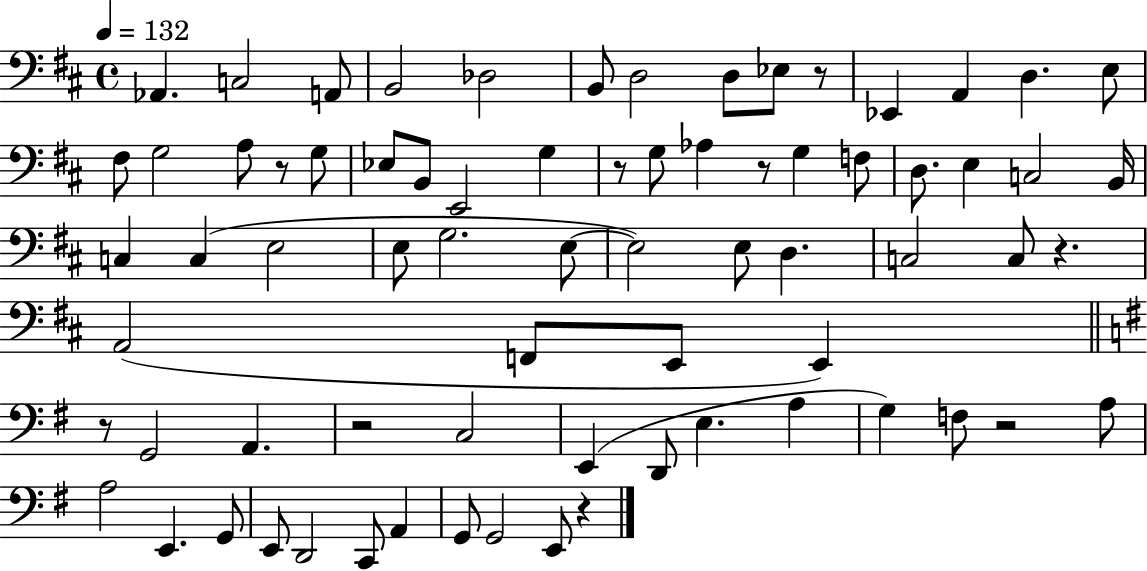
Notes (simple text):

Ab2/q. C3/h A2/e B2/h Db3/h B2/e D3/h D3/e Eb3/e R/e Eb2/q A2/q D3/q. E3/e F#3/e G3/h A3/e R/e G3/e Eb3/e B2/e E2/h G3/q R/e G3/e Ab3/q R/e G3/q F3/e D3/e. E3/q C3/h B2/s C3/q C3/q E3/h E3/e G3/h. E3/e E3/h E3/e D3/q. C3/h C3/e R/q. A2/h F2/e E2/e E2/q R/e G2/h A2/q. R/h C3/h E2/q D2/e E3/q. A3/q G3/q F3/e R/h A3/e A3/h E2/q. G2/e E2/e D2/h C2/e A2/q G2/e G2/h E2/e R/q